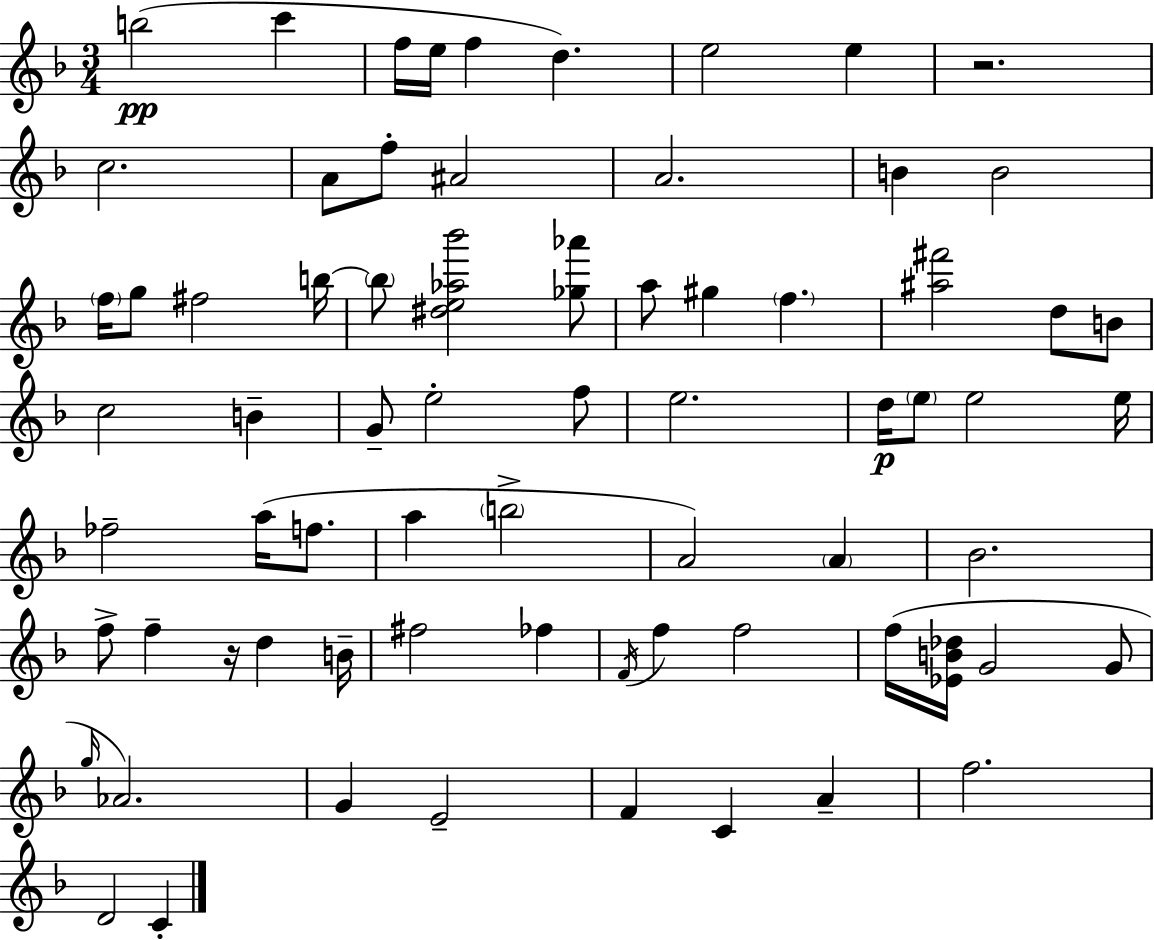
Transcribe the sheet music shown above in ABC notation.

X:1
T:
M:3/4
L:1/8
K:Dm
(!pp!=b4 c'2 | f/2 e/2 f2 d3) | e4 e2 | z6 |
c6 | A .f ^A4 | A6 | =B2 =B4 |
f/2 g ^f4 =b/2- | =b [^de_a_b']4 [_g_a'] | a ^g2 f3 | [^a^f']4 d =B |
c4 !tenuto!=B2 | !tenuto!G .e4 f | e6 | !p!d/2 e e4 e/2 |
!tenuto!_f4 (a/2 =f3/2 | a2 !accent!=b4 | A4) A2 | B6 |
!accent!f !tenuto!f2 z/2 d2 !tenuto!=B/2 | ^f4 _f2 | {/F/2} f2 f4 | (f/2 [_E=B_d]/2 G4 G |
{g/2} _A6) | G2 !tenuto!E4 | F2 C2 !tenuto!A2 | f6 |
D4 .C2 |]